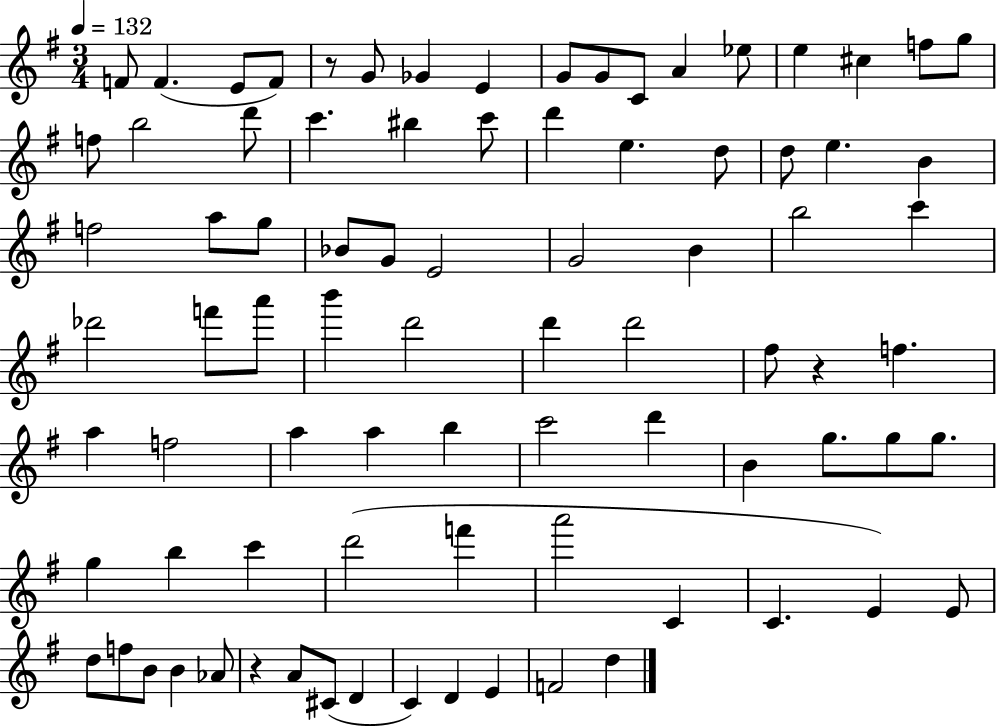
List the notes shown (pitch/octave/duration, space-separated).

F4/e F4/q. E4/e F4/e R/e G4/e Gb4/q E4/q G4/e G4/e C4/e A4/q Eb5/e E5/q C#5/q F5/e G5/e F5/e B5/h D6/e C6/q. B#5/q C6/e D6/q E5/q. D5/e D5/e E5/q. B4/q F5/h A5/e G5/e Bb4/e G4/e E4/h G4/h B4/q B5/h C6/q Db6/h F6/e A6/e B6/q D6/h D6/q D6/h F#5/e R/q F5/q. A5/q F5/h A5/q A5/q B5/q C6/h D6/q B4/q G5/e. G5/e G5/e. G5/q B5/q C6/q D6/h F6/q A6/h C4/q C4/q. E4/q E4/e D5/e F5/e B4/e B4/q Ab4/e R/q A4/e C#4/e D4/q C4/q D4/q E4/q F4/h D5/q